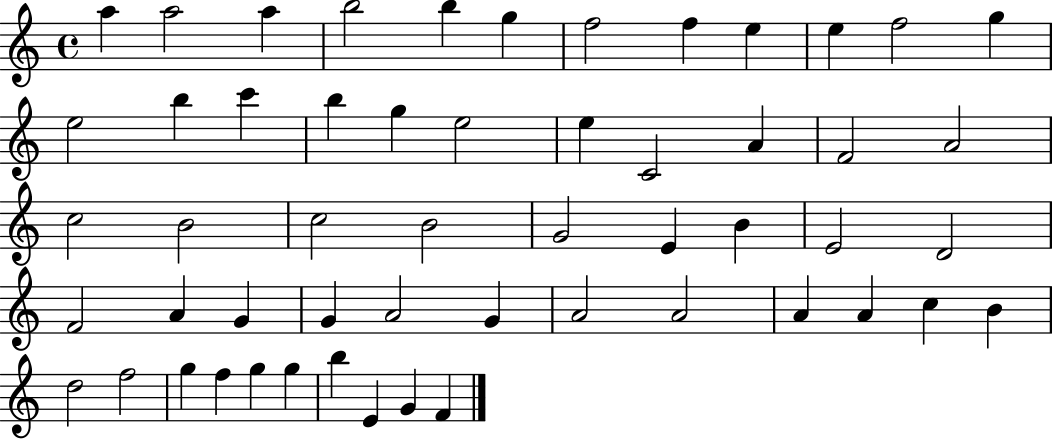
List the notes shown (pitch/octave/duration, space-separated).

A5/q A5/h A5/q B5/h B5/q G5/q F5/h F5/q E5/q E5/q F5/h G5/q E5/h B5/q C6/q B5/q G5/q E5/h E5/q C4/h A4/q F4/h A4/h C5/h B4/h C5/h B4/h G4/h E4/q B4/q E4/h D4/h F4/h A4/q G4/q G4/q A4/h G4/q A4/h A4/h A4/q A4/q C5/q B4/q D5/h F5/h G5/q F5/q G5/q G5/q B5/q E4/q G4/q F4/q